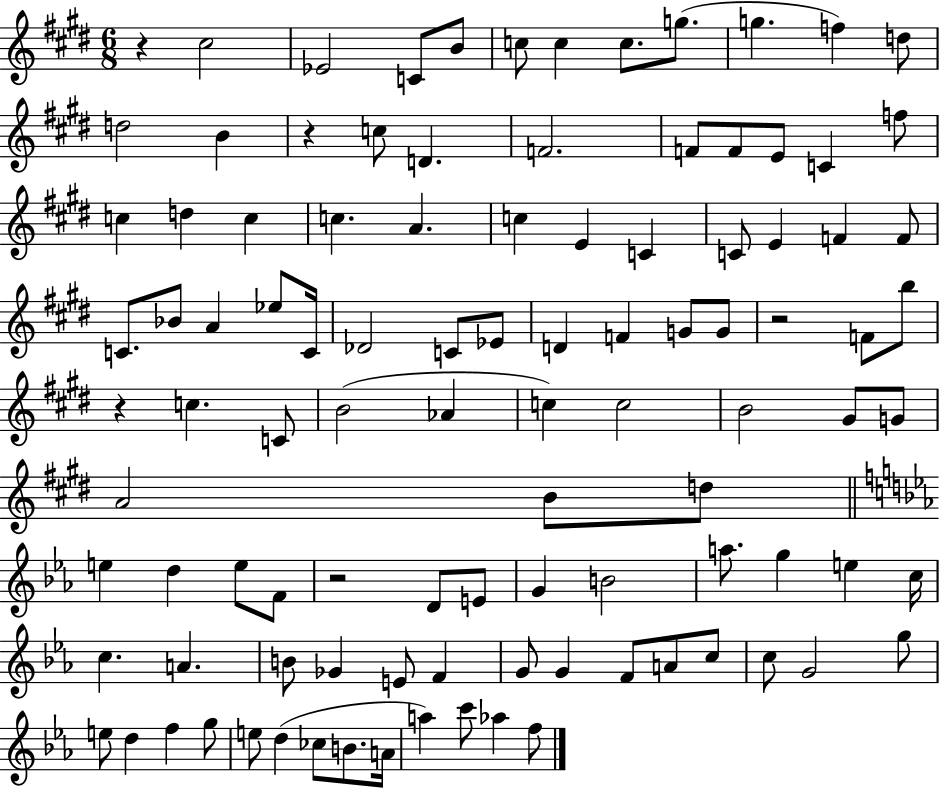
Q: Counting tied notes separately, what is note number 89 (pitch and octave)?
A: G5